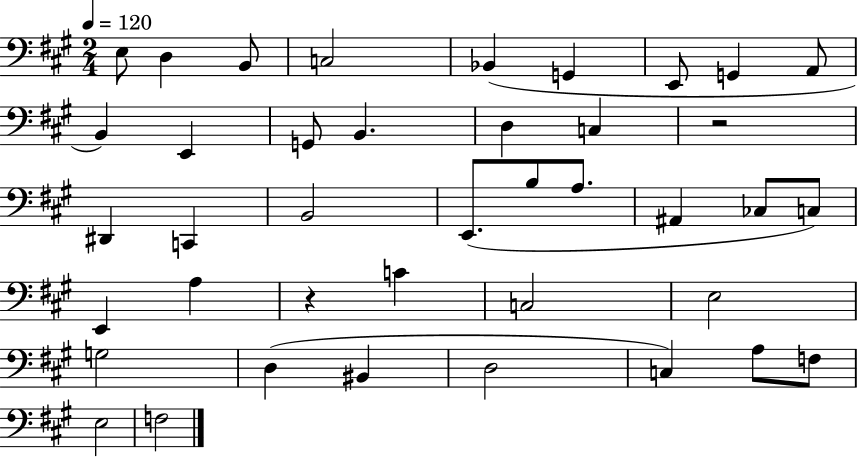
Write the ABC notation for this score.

X:1
T:
M:2/4
L:1/8
Q:1/4=120
K:A clef=bass
E, D,2 B,, | =C,4 | (_B,,2 =G,,2 | E,, =G,,2 A,, |
B,,2) E,,2 | =G,, B,,3 | D,2 =C,2 | z4 |
^D,,2 =C,,2 | B,,4 | (E,,3/2 B, A,3/2 | ^A,,2 _C, =C,) |
E,,2 A,2 | z2 =C2 | =C,4 | E,4 |
=G,4 | (D,2 ^B,,2 | D,4 | =C,2) A, =F, |
E,4 | =F,4 |]